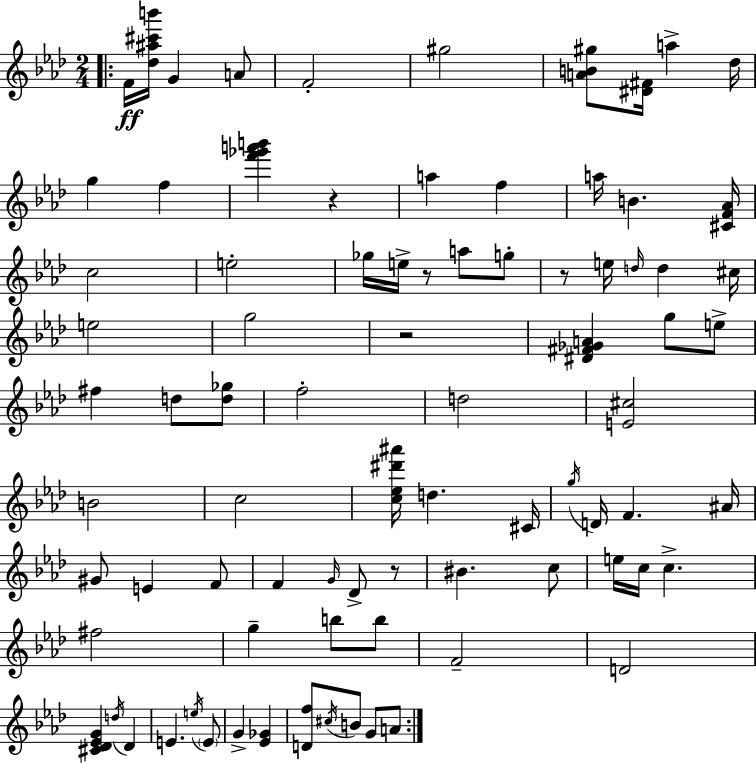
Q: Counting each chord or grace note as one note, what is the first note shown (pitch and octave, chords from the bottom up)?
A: F4